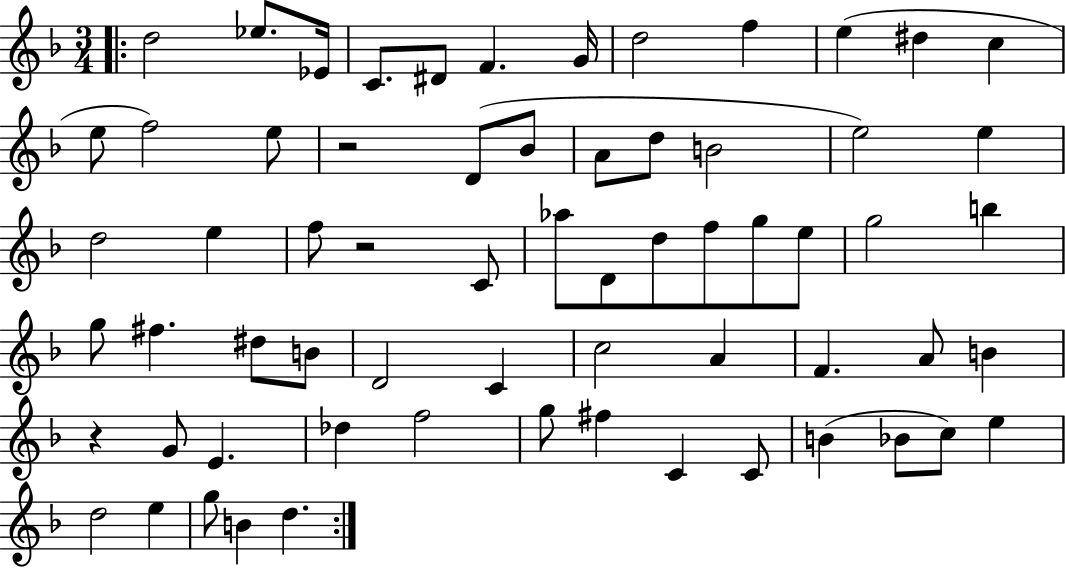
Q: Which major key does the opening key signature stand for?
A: F major